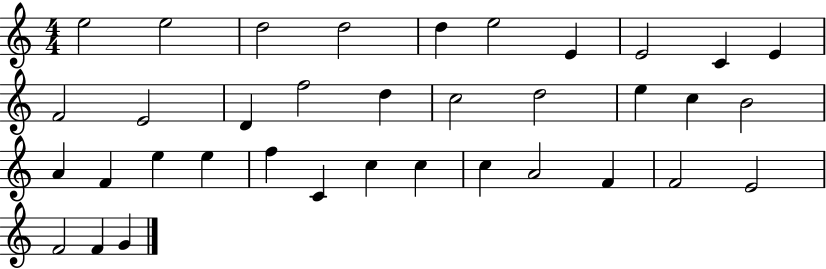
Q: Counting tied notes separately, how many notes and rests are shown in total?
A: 36